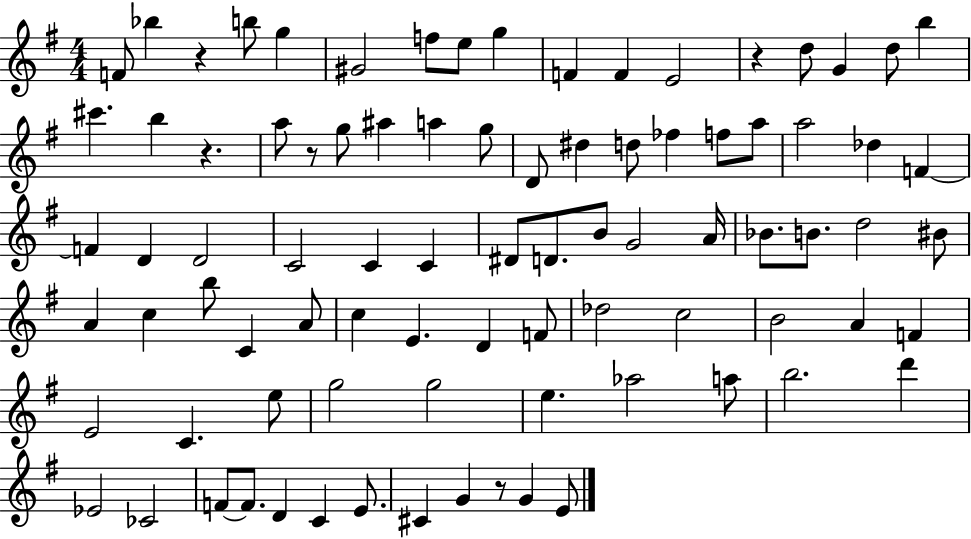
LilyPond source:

{
  \clef treble
  \numericTimeSignature
  \time 4/4
  \key g \major
  f'8 bes''4 r4 b''8 g''4 | gis'2 f''8 e''8 g''4 | f'4 f'4 e'2 | r4 d''8 g'4 d''8 b''4 | \break cis'''4. b''4 r4. | a''8 r8 g''8 ais''4 a''4 g''8 | d'8 dis''4 d''8 fes''4 f''8 a''8 | a''2 des''4 f'4~ | \break f'4 d'4 d'2 | c'2 c'4 c'4 | dis'8 d'8. b'8 g'2 a'16 | bes'8. b'8. d''2 bis'8 | \break a'4 c''4 b''8 c'4 a'8 | c''4 e'4. d'4 f'8 | des''2 c''2 | b'2 a'4 f'4 | \break e'2 c'4. e''8 | g''2 g''2 | e''4. aes''2 a''8 | b''2. d'''4 | \break ees'2 ces'2 | f'8~ f'8. d'4 c'4 e'8. | cis'4 g'4 r8 g'4 e'8 | \bar "|."
}